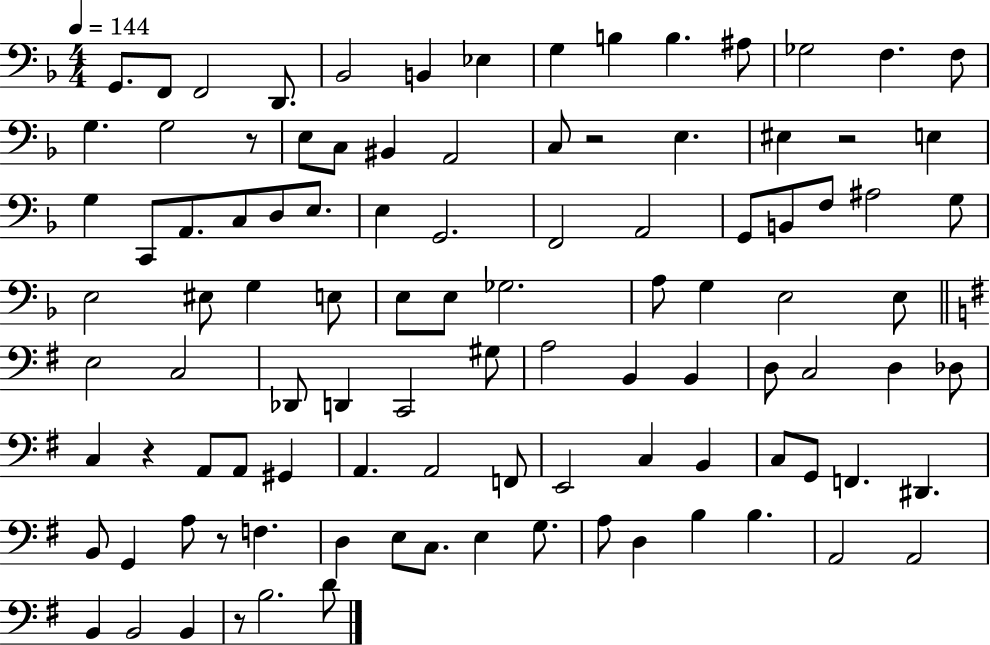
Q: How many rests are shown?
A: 6